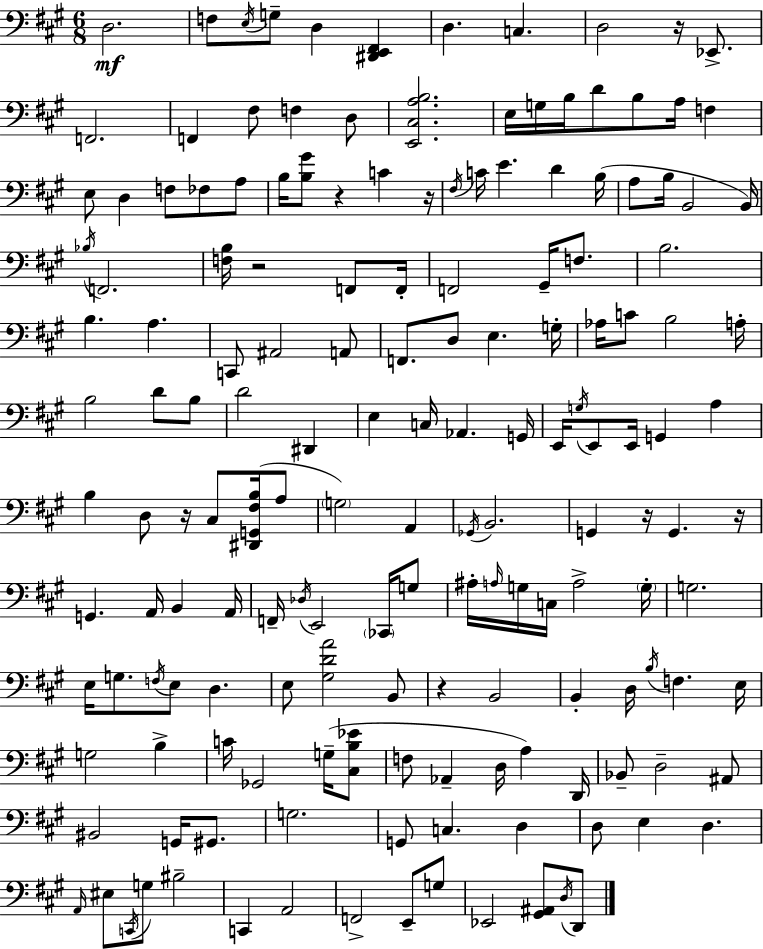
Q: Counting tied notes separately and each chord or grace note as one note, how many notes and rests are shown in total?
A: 164